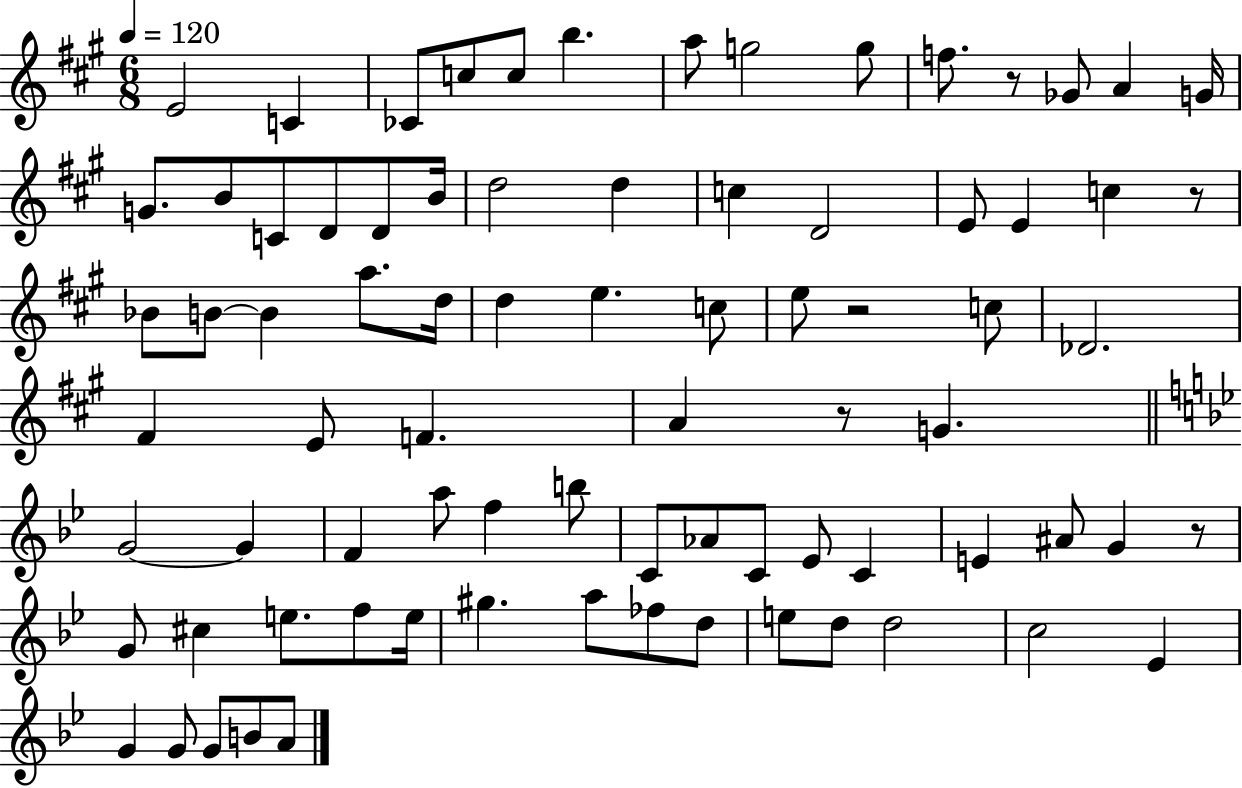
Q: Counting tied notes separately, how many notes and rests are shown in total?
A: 80